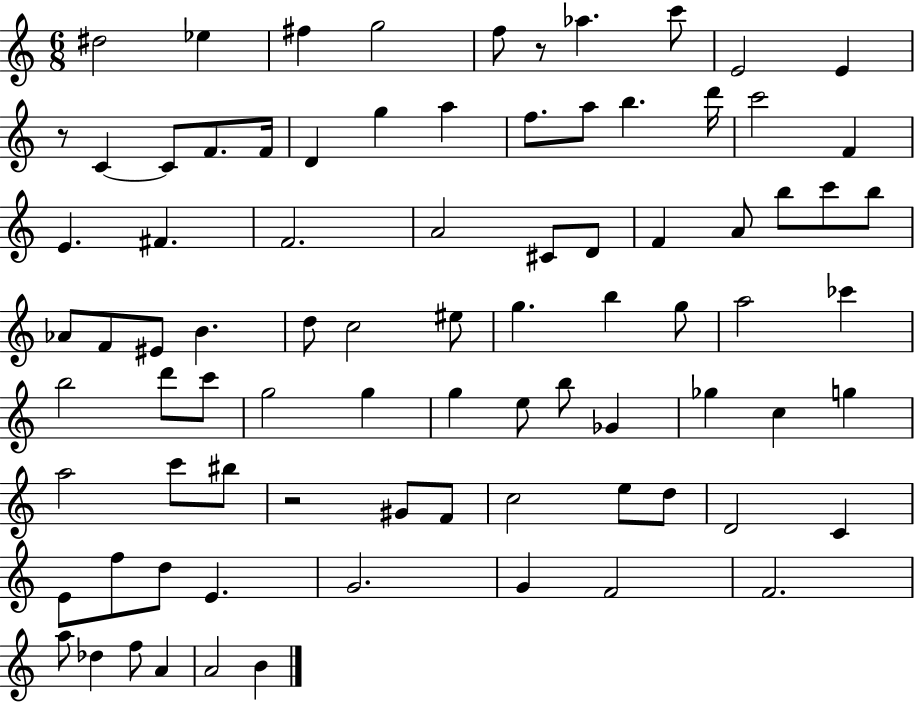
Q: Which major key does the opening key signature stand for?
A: C major